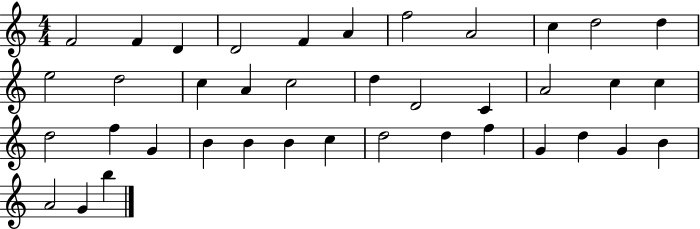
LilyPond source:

{
  \clef treble
  \numericTimeSignature
  \time 4/4
  \key c \major
  f'2 f'4 d'4 | d'2 f'4 a'4 | f''2 a'2 | c''4 d''2 d''4 | \break e''2 d''2 | c''4 a'4 c''2 | d''4 d'2 c'4 | a'2 c''4 c''4 | \break d''2 f''4 g'4 | b'4 b'4 b'4 c''4 | d''2 d''4 f''4 | g'4 d''4 g'4 b'4 | \break a'2 g'4 b''4 | \bar "|."
}